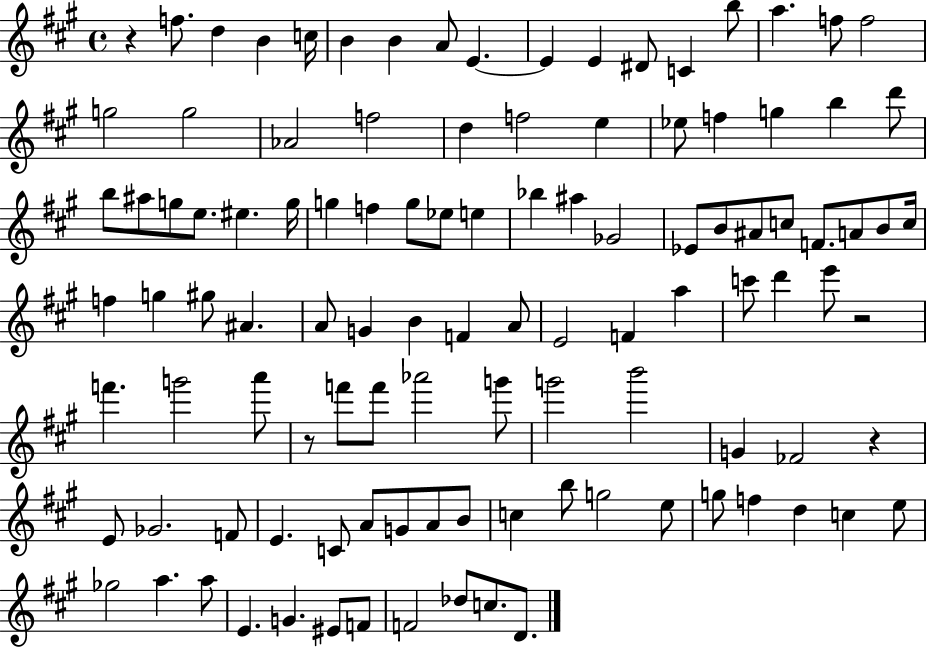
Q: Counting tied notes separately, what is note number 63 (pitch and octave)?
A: C6